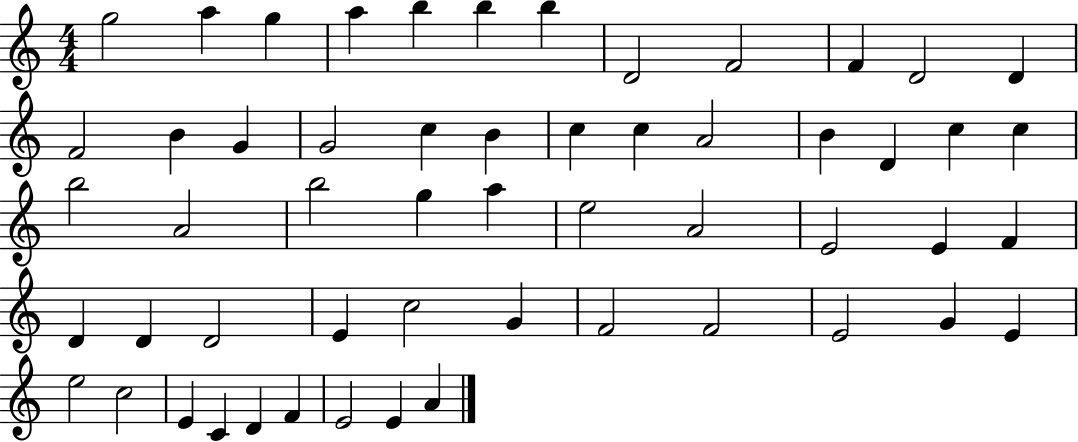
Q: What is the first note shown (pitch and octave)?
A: G5